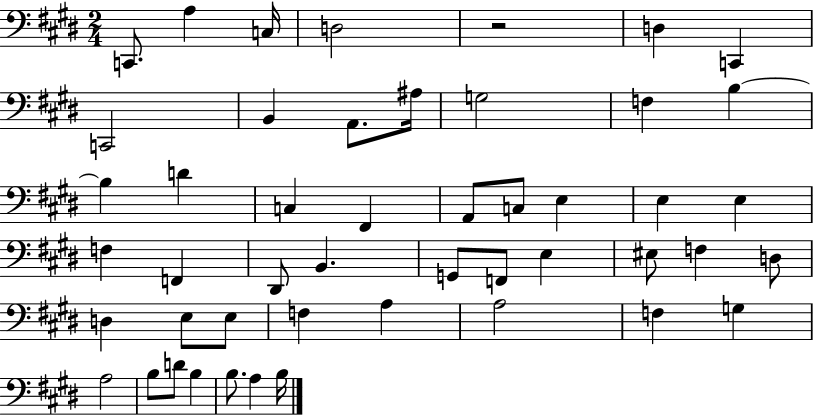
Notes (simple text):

C2/e. A3/q C3/s D3/h R/h D3/q C2/q C2/h B2/q A2/e. A#3/s G3/h F3/q B3/q B3/q D4/q C3/q F#2/q A2/e C3/e E3/q E3/q E3/q F3/q F2/q D#2/e B2/q. G2/e F2/e E3/q E#3/e F3/q D3/e D3/q E3/e E3/e F3/q A3/q A3/h F3/q G3/q A3/h B3/e D4/e B3/q B3/e. A3/q B3/s